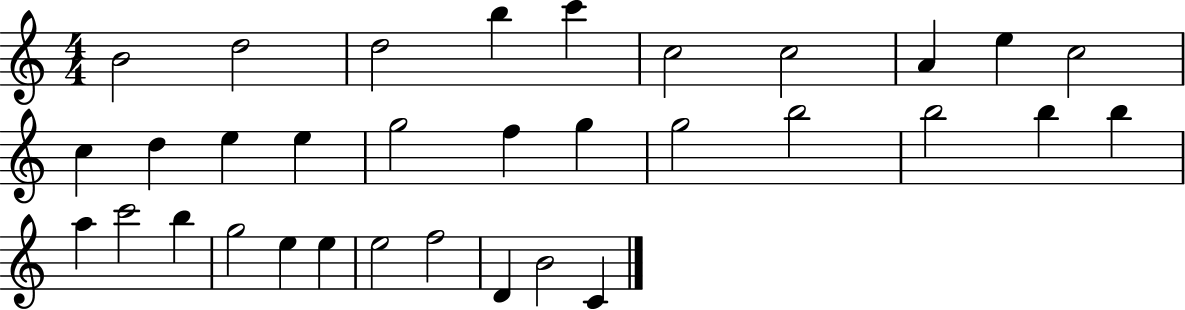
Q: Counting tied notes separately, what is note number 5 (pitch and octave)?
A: C6